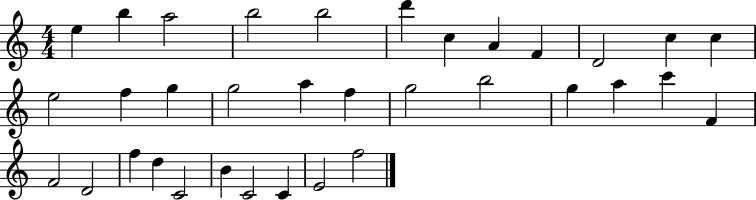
X:1
T:
M:4/4
L:1/8
K:C
e2 b2 a4 | b4 b4 | d'2 c2 A2 F2 | D4 c2 c2 |
e4 f2 g2 | g4 a2 f2 | g4 b4 | g2 a2 c'2 F2 |
F4 D4 | f2 d2 C4 | B2 C4 C2 | E4 f4 |]